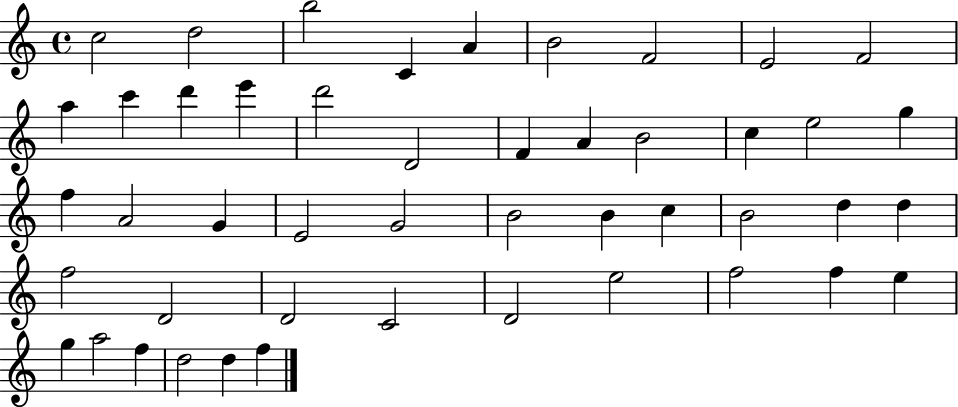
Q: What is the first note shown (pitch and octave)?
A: C5